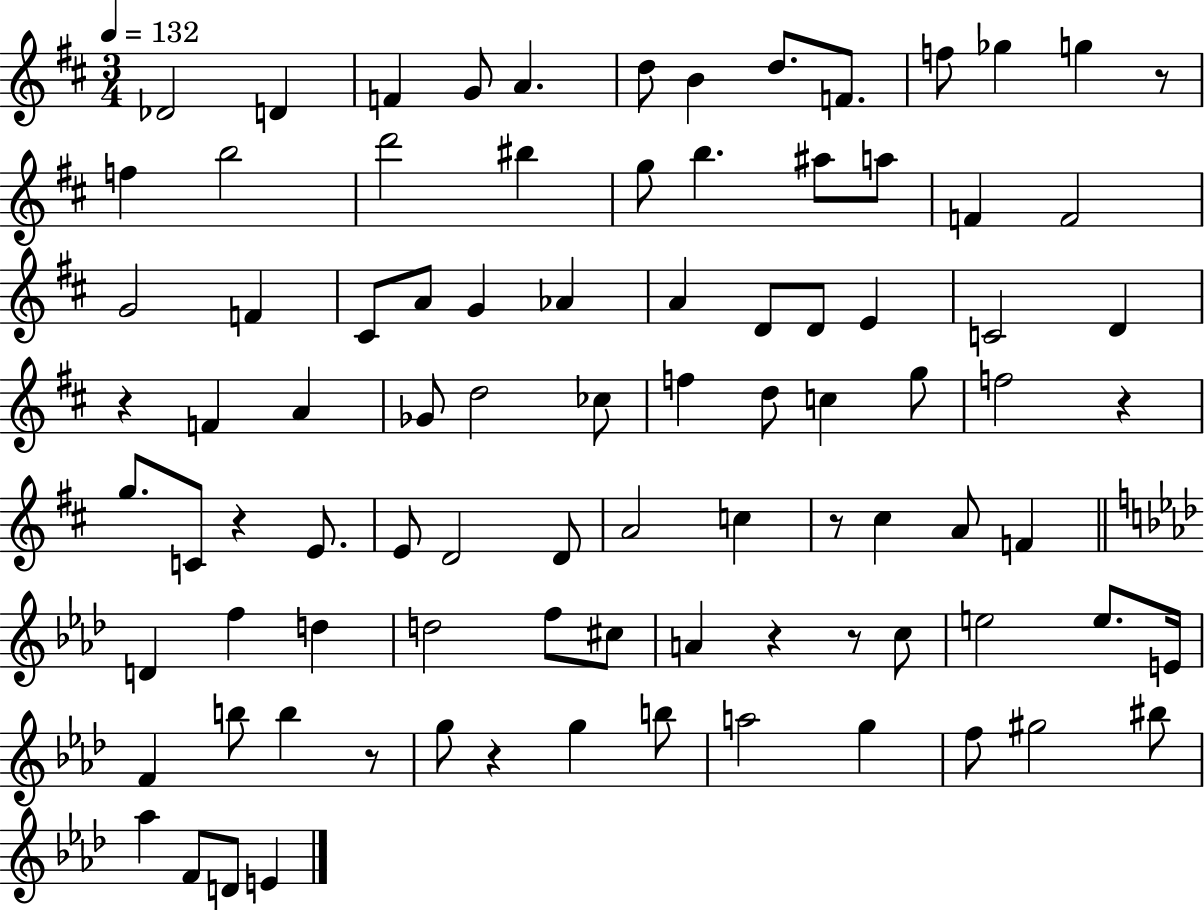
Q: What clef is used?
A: treble